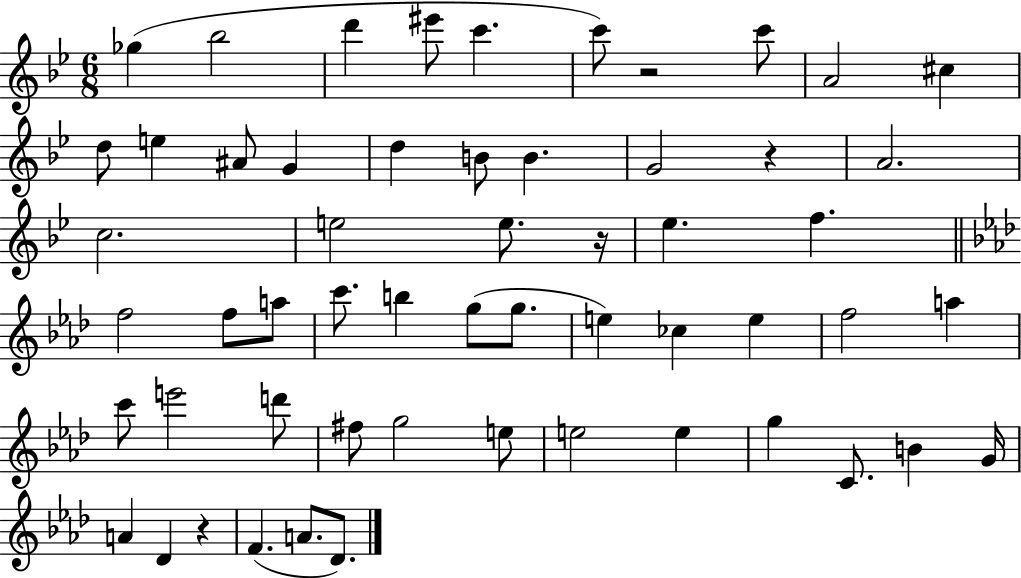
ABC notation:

X:1
T:
M:6/8
L:1/8
K:Bb
(_g2 b4 | d'2 ^e' c'3 | c') z4 c' | A4 ^c2 |
d =e2 ^A G2 | d2 =B =B3 | G4 z2 | A6 |
c6 | =e4 =e3/2 z/2 | e3 f3 ||
K:Fm
f4 f =a | c'3/2 =b2 (g g3/2 | =e2) _c2 =e2 | f4 =a2 |
c' =e'4 =d' | ^f g4 =e | =e4 =e2 | g2 C3/2 =B2 G/2 |
=A2 D2 z2 | (F3 =A3/2 D3/2) |]